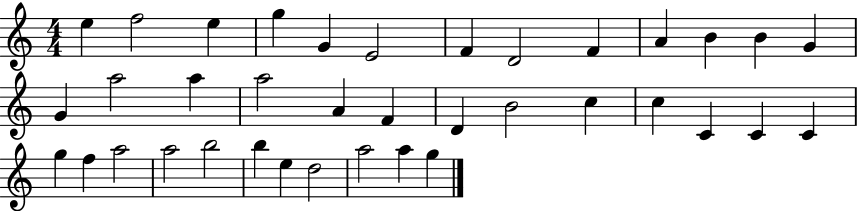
E5/q F5/h E5/q G5/q G4/q E4/h F4/q D4/h F4/q A4/q B4/q B4/q G4/q G4/q A5/h A5/q A5/h A4/q F4/q D4/q B4/h C5/q C5/q C4/q C4/q C4/q G5/q F5/q A5/h A5/h B5/h B5/q E5/q D5/h A5/h A5/q G5/q